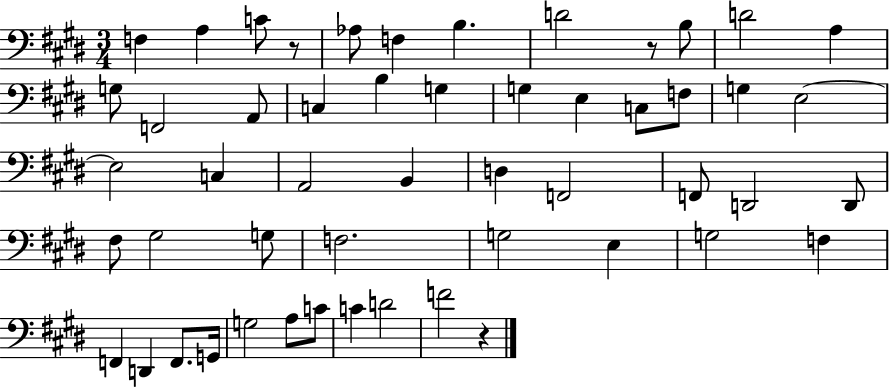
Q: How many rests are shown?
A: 3